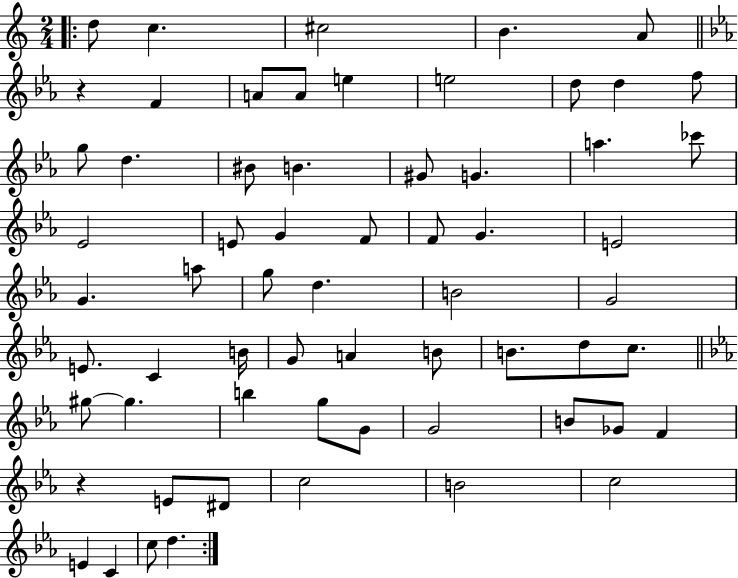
X:1
T:
M:2/4
L:1/8
K:C
|: d c3 | ^c4 | B3 A ||
K:Eb
z2 F2 | =A =A =e2 | =e4 | d d2 f |
g d3 | ^B =B3 | ^G =G3 | =a3 _c' |
E4 | =E G2 F | F G3 | =E4 |
G3 =a | g d3 | =B4 | G4 |
=E3/2 C2 =B/2 | G =A2 =B | =B3/2 d c3/2 ||
K:Cm
^g- ^g3 | =b2 g G | G4 | =B _G F2 |
z2 =E ^D | c4 | =B4 | c4 |
=E2 C2 | c d3 :|